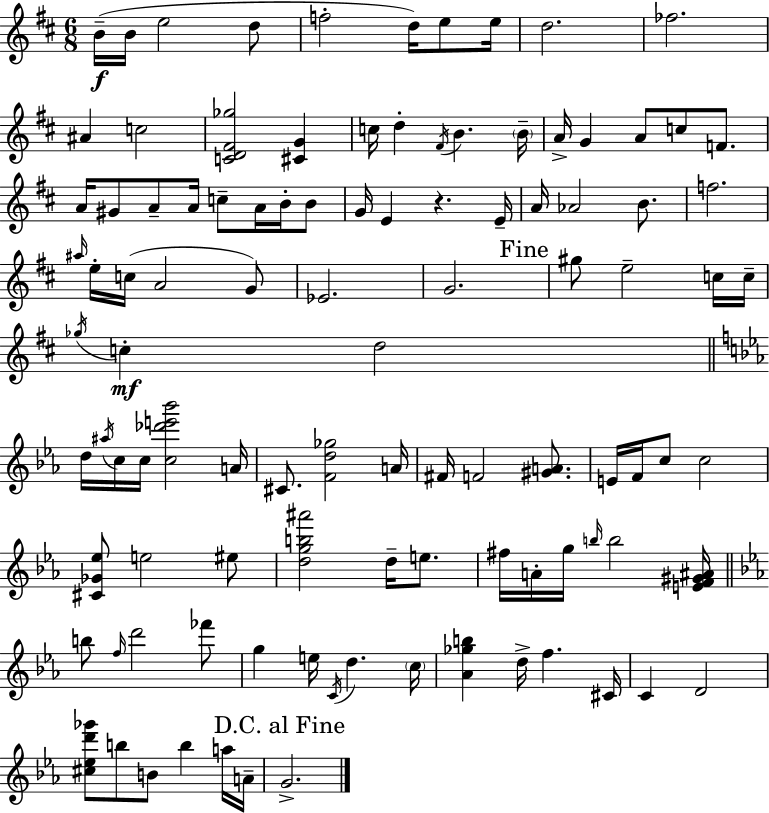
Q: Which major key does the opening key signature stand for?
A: D major